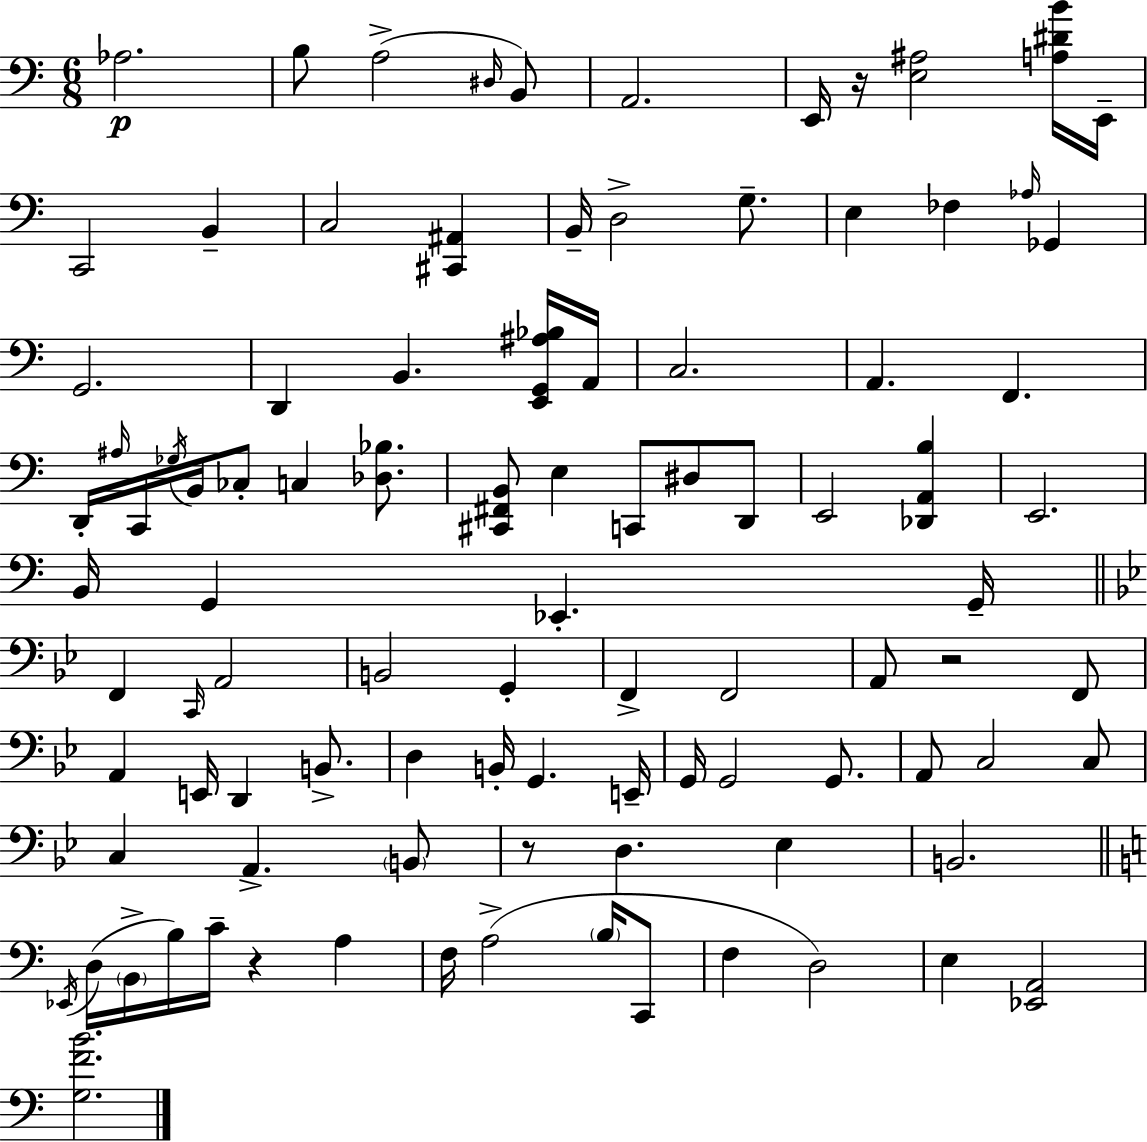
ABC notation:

X:1
T:
M:6/8
L:1/8
K:Am clef=bass
!p!_A,6 | B, (!accent!A,4 {^D,/2} B,,) | A,,6 | E,,/2 z/2 [E,^A,]4 [=A,^DB]/2 !tenuto!E,,/2 |
C,,4 !tenuto!B,,2 | C,4 [^C,,^A,,]2 | !tenuto!B,,/2 !accent!D,4 !tenuto!G,3/2 | E,2 _F,2 {_A,/2} _G,,2 |
G,,6 | D,,2 B,,3 [E,,G,,^A,_B,]/2 =A,,/2 | C,6 | A,,3 F,,3 |
.D,,/2 {^A,/2} C,,/2 {/_G,/2} B,,/2 ._C, =C,2 [_D,_B,]3/2 | [^C,,^F,,B,,] E,2 =C,, ^D, =D,, | E,,4 [_D,,A,,B,]2 | E,,6 |
B,,/2 G,,2 ._E,,3 !tenuto!G,,/2 ||
K:Bb clef=bass
F,,2 {C,,/2} A,,4 | =B,,4 .G,,2 | !accent!F,,2 F,,4 | A,, z4 F,, |
A,,2 =E,,/2 D,,2 !accent!=B,,3/2 | D,2 .=B,,/2 G,,3 !tenuto!=E,,/2 | G,,/2 G,,4 G,,3/2 | A,, C,4 C, |
C,2 !accent!A,,3 =B,, | z D,3 E,2 | =B,,6 ||
K:C clef=bass
{/_E,,/2} (D,/2 !accent!B,,/2 B,/2) !tenuto!C/2 z2 A,2 | F,/2 (!accent!A,4 B,/2 C,, | F,2 D,4) | E,2 [_E,,A,,]4 |
[G,FB]6 |]